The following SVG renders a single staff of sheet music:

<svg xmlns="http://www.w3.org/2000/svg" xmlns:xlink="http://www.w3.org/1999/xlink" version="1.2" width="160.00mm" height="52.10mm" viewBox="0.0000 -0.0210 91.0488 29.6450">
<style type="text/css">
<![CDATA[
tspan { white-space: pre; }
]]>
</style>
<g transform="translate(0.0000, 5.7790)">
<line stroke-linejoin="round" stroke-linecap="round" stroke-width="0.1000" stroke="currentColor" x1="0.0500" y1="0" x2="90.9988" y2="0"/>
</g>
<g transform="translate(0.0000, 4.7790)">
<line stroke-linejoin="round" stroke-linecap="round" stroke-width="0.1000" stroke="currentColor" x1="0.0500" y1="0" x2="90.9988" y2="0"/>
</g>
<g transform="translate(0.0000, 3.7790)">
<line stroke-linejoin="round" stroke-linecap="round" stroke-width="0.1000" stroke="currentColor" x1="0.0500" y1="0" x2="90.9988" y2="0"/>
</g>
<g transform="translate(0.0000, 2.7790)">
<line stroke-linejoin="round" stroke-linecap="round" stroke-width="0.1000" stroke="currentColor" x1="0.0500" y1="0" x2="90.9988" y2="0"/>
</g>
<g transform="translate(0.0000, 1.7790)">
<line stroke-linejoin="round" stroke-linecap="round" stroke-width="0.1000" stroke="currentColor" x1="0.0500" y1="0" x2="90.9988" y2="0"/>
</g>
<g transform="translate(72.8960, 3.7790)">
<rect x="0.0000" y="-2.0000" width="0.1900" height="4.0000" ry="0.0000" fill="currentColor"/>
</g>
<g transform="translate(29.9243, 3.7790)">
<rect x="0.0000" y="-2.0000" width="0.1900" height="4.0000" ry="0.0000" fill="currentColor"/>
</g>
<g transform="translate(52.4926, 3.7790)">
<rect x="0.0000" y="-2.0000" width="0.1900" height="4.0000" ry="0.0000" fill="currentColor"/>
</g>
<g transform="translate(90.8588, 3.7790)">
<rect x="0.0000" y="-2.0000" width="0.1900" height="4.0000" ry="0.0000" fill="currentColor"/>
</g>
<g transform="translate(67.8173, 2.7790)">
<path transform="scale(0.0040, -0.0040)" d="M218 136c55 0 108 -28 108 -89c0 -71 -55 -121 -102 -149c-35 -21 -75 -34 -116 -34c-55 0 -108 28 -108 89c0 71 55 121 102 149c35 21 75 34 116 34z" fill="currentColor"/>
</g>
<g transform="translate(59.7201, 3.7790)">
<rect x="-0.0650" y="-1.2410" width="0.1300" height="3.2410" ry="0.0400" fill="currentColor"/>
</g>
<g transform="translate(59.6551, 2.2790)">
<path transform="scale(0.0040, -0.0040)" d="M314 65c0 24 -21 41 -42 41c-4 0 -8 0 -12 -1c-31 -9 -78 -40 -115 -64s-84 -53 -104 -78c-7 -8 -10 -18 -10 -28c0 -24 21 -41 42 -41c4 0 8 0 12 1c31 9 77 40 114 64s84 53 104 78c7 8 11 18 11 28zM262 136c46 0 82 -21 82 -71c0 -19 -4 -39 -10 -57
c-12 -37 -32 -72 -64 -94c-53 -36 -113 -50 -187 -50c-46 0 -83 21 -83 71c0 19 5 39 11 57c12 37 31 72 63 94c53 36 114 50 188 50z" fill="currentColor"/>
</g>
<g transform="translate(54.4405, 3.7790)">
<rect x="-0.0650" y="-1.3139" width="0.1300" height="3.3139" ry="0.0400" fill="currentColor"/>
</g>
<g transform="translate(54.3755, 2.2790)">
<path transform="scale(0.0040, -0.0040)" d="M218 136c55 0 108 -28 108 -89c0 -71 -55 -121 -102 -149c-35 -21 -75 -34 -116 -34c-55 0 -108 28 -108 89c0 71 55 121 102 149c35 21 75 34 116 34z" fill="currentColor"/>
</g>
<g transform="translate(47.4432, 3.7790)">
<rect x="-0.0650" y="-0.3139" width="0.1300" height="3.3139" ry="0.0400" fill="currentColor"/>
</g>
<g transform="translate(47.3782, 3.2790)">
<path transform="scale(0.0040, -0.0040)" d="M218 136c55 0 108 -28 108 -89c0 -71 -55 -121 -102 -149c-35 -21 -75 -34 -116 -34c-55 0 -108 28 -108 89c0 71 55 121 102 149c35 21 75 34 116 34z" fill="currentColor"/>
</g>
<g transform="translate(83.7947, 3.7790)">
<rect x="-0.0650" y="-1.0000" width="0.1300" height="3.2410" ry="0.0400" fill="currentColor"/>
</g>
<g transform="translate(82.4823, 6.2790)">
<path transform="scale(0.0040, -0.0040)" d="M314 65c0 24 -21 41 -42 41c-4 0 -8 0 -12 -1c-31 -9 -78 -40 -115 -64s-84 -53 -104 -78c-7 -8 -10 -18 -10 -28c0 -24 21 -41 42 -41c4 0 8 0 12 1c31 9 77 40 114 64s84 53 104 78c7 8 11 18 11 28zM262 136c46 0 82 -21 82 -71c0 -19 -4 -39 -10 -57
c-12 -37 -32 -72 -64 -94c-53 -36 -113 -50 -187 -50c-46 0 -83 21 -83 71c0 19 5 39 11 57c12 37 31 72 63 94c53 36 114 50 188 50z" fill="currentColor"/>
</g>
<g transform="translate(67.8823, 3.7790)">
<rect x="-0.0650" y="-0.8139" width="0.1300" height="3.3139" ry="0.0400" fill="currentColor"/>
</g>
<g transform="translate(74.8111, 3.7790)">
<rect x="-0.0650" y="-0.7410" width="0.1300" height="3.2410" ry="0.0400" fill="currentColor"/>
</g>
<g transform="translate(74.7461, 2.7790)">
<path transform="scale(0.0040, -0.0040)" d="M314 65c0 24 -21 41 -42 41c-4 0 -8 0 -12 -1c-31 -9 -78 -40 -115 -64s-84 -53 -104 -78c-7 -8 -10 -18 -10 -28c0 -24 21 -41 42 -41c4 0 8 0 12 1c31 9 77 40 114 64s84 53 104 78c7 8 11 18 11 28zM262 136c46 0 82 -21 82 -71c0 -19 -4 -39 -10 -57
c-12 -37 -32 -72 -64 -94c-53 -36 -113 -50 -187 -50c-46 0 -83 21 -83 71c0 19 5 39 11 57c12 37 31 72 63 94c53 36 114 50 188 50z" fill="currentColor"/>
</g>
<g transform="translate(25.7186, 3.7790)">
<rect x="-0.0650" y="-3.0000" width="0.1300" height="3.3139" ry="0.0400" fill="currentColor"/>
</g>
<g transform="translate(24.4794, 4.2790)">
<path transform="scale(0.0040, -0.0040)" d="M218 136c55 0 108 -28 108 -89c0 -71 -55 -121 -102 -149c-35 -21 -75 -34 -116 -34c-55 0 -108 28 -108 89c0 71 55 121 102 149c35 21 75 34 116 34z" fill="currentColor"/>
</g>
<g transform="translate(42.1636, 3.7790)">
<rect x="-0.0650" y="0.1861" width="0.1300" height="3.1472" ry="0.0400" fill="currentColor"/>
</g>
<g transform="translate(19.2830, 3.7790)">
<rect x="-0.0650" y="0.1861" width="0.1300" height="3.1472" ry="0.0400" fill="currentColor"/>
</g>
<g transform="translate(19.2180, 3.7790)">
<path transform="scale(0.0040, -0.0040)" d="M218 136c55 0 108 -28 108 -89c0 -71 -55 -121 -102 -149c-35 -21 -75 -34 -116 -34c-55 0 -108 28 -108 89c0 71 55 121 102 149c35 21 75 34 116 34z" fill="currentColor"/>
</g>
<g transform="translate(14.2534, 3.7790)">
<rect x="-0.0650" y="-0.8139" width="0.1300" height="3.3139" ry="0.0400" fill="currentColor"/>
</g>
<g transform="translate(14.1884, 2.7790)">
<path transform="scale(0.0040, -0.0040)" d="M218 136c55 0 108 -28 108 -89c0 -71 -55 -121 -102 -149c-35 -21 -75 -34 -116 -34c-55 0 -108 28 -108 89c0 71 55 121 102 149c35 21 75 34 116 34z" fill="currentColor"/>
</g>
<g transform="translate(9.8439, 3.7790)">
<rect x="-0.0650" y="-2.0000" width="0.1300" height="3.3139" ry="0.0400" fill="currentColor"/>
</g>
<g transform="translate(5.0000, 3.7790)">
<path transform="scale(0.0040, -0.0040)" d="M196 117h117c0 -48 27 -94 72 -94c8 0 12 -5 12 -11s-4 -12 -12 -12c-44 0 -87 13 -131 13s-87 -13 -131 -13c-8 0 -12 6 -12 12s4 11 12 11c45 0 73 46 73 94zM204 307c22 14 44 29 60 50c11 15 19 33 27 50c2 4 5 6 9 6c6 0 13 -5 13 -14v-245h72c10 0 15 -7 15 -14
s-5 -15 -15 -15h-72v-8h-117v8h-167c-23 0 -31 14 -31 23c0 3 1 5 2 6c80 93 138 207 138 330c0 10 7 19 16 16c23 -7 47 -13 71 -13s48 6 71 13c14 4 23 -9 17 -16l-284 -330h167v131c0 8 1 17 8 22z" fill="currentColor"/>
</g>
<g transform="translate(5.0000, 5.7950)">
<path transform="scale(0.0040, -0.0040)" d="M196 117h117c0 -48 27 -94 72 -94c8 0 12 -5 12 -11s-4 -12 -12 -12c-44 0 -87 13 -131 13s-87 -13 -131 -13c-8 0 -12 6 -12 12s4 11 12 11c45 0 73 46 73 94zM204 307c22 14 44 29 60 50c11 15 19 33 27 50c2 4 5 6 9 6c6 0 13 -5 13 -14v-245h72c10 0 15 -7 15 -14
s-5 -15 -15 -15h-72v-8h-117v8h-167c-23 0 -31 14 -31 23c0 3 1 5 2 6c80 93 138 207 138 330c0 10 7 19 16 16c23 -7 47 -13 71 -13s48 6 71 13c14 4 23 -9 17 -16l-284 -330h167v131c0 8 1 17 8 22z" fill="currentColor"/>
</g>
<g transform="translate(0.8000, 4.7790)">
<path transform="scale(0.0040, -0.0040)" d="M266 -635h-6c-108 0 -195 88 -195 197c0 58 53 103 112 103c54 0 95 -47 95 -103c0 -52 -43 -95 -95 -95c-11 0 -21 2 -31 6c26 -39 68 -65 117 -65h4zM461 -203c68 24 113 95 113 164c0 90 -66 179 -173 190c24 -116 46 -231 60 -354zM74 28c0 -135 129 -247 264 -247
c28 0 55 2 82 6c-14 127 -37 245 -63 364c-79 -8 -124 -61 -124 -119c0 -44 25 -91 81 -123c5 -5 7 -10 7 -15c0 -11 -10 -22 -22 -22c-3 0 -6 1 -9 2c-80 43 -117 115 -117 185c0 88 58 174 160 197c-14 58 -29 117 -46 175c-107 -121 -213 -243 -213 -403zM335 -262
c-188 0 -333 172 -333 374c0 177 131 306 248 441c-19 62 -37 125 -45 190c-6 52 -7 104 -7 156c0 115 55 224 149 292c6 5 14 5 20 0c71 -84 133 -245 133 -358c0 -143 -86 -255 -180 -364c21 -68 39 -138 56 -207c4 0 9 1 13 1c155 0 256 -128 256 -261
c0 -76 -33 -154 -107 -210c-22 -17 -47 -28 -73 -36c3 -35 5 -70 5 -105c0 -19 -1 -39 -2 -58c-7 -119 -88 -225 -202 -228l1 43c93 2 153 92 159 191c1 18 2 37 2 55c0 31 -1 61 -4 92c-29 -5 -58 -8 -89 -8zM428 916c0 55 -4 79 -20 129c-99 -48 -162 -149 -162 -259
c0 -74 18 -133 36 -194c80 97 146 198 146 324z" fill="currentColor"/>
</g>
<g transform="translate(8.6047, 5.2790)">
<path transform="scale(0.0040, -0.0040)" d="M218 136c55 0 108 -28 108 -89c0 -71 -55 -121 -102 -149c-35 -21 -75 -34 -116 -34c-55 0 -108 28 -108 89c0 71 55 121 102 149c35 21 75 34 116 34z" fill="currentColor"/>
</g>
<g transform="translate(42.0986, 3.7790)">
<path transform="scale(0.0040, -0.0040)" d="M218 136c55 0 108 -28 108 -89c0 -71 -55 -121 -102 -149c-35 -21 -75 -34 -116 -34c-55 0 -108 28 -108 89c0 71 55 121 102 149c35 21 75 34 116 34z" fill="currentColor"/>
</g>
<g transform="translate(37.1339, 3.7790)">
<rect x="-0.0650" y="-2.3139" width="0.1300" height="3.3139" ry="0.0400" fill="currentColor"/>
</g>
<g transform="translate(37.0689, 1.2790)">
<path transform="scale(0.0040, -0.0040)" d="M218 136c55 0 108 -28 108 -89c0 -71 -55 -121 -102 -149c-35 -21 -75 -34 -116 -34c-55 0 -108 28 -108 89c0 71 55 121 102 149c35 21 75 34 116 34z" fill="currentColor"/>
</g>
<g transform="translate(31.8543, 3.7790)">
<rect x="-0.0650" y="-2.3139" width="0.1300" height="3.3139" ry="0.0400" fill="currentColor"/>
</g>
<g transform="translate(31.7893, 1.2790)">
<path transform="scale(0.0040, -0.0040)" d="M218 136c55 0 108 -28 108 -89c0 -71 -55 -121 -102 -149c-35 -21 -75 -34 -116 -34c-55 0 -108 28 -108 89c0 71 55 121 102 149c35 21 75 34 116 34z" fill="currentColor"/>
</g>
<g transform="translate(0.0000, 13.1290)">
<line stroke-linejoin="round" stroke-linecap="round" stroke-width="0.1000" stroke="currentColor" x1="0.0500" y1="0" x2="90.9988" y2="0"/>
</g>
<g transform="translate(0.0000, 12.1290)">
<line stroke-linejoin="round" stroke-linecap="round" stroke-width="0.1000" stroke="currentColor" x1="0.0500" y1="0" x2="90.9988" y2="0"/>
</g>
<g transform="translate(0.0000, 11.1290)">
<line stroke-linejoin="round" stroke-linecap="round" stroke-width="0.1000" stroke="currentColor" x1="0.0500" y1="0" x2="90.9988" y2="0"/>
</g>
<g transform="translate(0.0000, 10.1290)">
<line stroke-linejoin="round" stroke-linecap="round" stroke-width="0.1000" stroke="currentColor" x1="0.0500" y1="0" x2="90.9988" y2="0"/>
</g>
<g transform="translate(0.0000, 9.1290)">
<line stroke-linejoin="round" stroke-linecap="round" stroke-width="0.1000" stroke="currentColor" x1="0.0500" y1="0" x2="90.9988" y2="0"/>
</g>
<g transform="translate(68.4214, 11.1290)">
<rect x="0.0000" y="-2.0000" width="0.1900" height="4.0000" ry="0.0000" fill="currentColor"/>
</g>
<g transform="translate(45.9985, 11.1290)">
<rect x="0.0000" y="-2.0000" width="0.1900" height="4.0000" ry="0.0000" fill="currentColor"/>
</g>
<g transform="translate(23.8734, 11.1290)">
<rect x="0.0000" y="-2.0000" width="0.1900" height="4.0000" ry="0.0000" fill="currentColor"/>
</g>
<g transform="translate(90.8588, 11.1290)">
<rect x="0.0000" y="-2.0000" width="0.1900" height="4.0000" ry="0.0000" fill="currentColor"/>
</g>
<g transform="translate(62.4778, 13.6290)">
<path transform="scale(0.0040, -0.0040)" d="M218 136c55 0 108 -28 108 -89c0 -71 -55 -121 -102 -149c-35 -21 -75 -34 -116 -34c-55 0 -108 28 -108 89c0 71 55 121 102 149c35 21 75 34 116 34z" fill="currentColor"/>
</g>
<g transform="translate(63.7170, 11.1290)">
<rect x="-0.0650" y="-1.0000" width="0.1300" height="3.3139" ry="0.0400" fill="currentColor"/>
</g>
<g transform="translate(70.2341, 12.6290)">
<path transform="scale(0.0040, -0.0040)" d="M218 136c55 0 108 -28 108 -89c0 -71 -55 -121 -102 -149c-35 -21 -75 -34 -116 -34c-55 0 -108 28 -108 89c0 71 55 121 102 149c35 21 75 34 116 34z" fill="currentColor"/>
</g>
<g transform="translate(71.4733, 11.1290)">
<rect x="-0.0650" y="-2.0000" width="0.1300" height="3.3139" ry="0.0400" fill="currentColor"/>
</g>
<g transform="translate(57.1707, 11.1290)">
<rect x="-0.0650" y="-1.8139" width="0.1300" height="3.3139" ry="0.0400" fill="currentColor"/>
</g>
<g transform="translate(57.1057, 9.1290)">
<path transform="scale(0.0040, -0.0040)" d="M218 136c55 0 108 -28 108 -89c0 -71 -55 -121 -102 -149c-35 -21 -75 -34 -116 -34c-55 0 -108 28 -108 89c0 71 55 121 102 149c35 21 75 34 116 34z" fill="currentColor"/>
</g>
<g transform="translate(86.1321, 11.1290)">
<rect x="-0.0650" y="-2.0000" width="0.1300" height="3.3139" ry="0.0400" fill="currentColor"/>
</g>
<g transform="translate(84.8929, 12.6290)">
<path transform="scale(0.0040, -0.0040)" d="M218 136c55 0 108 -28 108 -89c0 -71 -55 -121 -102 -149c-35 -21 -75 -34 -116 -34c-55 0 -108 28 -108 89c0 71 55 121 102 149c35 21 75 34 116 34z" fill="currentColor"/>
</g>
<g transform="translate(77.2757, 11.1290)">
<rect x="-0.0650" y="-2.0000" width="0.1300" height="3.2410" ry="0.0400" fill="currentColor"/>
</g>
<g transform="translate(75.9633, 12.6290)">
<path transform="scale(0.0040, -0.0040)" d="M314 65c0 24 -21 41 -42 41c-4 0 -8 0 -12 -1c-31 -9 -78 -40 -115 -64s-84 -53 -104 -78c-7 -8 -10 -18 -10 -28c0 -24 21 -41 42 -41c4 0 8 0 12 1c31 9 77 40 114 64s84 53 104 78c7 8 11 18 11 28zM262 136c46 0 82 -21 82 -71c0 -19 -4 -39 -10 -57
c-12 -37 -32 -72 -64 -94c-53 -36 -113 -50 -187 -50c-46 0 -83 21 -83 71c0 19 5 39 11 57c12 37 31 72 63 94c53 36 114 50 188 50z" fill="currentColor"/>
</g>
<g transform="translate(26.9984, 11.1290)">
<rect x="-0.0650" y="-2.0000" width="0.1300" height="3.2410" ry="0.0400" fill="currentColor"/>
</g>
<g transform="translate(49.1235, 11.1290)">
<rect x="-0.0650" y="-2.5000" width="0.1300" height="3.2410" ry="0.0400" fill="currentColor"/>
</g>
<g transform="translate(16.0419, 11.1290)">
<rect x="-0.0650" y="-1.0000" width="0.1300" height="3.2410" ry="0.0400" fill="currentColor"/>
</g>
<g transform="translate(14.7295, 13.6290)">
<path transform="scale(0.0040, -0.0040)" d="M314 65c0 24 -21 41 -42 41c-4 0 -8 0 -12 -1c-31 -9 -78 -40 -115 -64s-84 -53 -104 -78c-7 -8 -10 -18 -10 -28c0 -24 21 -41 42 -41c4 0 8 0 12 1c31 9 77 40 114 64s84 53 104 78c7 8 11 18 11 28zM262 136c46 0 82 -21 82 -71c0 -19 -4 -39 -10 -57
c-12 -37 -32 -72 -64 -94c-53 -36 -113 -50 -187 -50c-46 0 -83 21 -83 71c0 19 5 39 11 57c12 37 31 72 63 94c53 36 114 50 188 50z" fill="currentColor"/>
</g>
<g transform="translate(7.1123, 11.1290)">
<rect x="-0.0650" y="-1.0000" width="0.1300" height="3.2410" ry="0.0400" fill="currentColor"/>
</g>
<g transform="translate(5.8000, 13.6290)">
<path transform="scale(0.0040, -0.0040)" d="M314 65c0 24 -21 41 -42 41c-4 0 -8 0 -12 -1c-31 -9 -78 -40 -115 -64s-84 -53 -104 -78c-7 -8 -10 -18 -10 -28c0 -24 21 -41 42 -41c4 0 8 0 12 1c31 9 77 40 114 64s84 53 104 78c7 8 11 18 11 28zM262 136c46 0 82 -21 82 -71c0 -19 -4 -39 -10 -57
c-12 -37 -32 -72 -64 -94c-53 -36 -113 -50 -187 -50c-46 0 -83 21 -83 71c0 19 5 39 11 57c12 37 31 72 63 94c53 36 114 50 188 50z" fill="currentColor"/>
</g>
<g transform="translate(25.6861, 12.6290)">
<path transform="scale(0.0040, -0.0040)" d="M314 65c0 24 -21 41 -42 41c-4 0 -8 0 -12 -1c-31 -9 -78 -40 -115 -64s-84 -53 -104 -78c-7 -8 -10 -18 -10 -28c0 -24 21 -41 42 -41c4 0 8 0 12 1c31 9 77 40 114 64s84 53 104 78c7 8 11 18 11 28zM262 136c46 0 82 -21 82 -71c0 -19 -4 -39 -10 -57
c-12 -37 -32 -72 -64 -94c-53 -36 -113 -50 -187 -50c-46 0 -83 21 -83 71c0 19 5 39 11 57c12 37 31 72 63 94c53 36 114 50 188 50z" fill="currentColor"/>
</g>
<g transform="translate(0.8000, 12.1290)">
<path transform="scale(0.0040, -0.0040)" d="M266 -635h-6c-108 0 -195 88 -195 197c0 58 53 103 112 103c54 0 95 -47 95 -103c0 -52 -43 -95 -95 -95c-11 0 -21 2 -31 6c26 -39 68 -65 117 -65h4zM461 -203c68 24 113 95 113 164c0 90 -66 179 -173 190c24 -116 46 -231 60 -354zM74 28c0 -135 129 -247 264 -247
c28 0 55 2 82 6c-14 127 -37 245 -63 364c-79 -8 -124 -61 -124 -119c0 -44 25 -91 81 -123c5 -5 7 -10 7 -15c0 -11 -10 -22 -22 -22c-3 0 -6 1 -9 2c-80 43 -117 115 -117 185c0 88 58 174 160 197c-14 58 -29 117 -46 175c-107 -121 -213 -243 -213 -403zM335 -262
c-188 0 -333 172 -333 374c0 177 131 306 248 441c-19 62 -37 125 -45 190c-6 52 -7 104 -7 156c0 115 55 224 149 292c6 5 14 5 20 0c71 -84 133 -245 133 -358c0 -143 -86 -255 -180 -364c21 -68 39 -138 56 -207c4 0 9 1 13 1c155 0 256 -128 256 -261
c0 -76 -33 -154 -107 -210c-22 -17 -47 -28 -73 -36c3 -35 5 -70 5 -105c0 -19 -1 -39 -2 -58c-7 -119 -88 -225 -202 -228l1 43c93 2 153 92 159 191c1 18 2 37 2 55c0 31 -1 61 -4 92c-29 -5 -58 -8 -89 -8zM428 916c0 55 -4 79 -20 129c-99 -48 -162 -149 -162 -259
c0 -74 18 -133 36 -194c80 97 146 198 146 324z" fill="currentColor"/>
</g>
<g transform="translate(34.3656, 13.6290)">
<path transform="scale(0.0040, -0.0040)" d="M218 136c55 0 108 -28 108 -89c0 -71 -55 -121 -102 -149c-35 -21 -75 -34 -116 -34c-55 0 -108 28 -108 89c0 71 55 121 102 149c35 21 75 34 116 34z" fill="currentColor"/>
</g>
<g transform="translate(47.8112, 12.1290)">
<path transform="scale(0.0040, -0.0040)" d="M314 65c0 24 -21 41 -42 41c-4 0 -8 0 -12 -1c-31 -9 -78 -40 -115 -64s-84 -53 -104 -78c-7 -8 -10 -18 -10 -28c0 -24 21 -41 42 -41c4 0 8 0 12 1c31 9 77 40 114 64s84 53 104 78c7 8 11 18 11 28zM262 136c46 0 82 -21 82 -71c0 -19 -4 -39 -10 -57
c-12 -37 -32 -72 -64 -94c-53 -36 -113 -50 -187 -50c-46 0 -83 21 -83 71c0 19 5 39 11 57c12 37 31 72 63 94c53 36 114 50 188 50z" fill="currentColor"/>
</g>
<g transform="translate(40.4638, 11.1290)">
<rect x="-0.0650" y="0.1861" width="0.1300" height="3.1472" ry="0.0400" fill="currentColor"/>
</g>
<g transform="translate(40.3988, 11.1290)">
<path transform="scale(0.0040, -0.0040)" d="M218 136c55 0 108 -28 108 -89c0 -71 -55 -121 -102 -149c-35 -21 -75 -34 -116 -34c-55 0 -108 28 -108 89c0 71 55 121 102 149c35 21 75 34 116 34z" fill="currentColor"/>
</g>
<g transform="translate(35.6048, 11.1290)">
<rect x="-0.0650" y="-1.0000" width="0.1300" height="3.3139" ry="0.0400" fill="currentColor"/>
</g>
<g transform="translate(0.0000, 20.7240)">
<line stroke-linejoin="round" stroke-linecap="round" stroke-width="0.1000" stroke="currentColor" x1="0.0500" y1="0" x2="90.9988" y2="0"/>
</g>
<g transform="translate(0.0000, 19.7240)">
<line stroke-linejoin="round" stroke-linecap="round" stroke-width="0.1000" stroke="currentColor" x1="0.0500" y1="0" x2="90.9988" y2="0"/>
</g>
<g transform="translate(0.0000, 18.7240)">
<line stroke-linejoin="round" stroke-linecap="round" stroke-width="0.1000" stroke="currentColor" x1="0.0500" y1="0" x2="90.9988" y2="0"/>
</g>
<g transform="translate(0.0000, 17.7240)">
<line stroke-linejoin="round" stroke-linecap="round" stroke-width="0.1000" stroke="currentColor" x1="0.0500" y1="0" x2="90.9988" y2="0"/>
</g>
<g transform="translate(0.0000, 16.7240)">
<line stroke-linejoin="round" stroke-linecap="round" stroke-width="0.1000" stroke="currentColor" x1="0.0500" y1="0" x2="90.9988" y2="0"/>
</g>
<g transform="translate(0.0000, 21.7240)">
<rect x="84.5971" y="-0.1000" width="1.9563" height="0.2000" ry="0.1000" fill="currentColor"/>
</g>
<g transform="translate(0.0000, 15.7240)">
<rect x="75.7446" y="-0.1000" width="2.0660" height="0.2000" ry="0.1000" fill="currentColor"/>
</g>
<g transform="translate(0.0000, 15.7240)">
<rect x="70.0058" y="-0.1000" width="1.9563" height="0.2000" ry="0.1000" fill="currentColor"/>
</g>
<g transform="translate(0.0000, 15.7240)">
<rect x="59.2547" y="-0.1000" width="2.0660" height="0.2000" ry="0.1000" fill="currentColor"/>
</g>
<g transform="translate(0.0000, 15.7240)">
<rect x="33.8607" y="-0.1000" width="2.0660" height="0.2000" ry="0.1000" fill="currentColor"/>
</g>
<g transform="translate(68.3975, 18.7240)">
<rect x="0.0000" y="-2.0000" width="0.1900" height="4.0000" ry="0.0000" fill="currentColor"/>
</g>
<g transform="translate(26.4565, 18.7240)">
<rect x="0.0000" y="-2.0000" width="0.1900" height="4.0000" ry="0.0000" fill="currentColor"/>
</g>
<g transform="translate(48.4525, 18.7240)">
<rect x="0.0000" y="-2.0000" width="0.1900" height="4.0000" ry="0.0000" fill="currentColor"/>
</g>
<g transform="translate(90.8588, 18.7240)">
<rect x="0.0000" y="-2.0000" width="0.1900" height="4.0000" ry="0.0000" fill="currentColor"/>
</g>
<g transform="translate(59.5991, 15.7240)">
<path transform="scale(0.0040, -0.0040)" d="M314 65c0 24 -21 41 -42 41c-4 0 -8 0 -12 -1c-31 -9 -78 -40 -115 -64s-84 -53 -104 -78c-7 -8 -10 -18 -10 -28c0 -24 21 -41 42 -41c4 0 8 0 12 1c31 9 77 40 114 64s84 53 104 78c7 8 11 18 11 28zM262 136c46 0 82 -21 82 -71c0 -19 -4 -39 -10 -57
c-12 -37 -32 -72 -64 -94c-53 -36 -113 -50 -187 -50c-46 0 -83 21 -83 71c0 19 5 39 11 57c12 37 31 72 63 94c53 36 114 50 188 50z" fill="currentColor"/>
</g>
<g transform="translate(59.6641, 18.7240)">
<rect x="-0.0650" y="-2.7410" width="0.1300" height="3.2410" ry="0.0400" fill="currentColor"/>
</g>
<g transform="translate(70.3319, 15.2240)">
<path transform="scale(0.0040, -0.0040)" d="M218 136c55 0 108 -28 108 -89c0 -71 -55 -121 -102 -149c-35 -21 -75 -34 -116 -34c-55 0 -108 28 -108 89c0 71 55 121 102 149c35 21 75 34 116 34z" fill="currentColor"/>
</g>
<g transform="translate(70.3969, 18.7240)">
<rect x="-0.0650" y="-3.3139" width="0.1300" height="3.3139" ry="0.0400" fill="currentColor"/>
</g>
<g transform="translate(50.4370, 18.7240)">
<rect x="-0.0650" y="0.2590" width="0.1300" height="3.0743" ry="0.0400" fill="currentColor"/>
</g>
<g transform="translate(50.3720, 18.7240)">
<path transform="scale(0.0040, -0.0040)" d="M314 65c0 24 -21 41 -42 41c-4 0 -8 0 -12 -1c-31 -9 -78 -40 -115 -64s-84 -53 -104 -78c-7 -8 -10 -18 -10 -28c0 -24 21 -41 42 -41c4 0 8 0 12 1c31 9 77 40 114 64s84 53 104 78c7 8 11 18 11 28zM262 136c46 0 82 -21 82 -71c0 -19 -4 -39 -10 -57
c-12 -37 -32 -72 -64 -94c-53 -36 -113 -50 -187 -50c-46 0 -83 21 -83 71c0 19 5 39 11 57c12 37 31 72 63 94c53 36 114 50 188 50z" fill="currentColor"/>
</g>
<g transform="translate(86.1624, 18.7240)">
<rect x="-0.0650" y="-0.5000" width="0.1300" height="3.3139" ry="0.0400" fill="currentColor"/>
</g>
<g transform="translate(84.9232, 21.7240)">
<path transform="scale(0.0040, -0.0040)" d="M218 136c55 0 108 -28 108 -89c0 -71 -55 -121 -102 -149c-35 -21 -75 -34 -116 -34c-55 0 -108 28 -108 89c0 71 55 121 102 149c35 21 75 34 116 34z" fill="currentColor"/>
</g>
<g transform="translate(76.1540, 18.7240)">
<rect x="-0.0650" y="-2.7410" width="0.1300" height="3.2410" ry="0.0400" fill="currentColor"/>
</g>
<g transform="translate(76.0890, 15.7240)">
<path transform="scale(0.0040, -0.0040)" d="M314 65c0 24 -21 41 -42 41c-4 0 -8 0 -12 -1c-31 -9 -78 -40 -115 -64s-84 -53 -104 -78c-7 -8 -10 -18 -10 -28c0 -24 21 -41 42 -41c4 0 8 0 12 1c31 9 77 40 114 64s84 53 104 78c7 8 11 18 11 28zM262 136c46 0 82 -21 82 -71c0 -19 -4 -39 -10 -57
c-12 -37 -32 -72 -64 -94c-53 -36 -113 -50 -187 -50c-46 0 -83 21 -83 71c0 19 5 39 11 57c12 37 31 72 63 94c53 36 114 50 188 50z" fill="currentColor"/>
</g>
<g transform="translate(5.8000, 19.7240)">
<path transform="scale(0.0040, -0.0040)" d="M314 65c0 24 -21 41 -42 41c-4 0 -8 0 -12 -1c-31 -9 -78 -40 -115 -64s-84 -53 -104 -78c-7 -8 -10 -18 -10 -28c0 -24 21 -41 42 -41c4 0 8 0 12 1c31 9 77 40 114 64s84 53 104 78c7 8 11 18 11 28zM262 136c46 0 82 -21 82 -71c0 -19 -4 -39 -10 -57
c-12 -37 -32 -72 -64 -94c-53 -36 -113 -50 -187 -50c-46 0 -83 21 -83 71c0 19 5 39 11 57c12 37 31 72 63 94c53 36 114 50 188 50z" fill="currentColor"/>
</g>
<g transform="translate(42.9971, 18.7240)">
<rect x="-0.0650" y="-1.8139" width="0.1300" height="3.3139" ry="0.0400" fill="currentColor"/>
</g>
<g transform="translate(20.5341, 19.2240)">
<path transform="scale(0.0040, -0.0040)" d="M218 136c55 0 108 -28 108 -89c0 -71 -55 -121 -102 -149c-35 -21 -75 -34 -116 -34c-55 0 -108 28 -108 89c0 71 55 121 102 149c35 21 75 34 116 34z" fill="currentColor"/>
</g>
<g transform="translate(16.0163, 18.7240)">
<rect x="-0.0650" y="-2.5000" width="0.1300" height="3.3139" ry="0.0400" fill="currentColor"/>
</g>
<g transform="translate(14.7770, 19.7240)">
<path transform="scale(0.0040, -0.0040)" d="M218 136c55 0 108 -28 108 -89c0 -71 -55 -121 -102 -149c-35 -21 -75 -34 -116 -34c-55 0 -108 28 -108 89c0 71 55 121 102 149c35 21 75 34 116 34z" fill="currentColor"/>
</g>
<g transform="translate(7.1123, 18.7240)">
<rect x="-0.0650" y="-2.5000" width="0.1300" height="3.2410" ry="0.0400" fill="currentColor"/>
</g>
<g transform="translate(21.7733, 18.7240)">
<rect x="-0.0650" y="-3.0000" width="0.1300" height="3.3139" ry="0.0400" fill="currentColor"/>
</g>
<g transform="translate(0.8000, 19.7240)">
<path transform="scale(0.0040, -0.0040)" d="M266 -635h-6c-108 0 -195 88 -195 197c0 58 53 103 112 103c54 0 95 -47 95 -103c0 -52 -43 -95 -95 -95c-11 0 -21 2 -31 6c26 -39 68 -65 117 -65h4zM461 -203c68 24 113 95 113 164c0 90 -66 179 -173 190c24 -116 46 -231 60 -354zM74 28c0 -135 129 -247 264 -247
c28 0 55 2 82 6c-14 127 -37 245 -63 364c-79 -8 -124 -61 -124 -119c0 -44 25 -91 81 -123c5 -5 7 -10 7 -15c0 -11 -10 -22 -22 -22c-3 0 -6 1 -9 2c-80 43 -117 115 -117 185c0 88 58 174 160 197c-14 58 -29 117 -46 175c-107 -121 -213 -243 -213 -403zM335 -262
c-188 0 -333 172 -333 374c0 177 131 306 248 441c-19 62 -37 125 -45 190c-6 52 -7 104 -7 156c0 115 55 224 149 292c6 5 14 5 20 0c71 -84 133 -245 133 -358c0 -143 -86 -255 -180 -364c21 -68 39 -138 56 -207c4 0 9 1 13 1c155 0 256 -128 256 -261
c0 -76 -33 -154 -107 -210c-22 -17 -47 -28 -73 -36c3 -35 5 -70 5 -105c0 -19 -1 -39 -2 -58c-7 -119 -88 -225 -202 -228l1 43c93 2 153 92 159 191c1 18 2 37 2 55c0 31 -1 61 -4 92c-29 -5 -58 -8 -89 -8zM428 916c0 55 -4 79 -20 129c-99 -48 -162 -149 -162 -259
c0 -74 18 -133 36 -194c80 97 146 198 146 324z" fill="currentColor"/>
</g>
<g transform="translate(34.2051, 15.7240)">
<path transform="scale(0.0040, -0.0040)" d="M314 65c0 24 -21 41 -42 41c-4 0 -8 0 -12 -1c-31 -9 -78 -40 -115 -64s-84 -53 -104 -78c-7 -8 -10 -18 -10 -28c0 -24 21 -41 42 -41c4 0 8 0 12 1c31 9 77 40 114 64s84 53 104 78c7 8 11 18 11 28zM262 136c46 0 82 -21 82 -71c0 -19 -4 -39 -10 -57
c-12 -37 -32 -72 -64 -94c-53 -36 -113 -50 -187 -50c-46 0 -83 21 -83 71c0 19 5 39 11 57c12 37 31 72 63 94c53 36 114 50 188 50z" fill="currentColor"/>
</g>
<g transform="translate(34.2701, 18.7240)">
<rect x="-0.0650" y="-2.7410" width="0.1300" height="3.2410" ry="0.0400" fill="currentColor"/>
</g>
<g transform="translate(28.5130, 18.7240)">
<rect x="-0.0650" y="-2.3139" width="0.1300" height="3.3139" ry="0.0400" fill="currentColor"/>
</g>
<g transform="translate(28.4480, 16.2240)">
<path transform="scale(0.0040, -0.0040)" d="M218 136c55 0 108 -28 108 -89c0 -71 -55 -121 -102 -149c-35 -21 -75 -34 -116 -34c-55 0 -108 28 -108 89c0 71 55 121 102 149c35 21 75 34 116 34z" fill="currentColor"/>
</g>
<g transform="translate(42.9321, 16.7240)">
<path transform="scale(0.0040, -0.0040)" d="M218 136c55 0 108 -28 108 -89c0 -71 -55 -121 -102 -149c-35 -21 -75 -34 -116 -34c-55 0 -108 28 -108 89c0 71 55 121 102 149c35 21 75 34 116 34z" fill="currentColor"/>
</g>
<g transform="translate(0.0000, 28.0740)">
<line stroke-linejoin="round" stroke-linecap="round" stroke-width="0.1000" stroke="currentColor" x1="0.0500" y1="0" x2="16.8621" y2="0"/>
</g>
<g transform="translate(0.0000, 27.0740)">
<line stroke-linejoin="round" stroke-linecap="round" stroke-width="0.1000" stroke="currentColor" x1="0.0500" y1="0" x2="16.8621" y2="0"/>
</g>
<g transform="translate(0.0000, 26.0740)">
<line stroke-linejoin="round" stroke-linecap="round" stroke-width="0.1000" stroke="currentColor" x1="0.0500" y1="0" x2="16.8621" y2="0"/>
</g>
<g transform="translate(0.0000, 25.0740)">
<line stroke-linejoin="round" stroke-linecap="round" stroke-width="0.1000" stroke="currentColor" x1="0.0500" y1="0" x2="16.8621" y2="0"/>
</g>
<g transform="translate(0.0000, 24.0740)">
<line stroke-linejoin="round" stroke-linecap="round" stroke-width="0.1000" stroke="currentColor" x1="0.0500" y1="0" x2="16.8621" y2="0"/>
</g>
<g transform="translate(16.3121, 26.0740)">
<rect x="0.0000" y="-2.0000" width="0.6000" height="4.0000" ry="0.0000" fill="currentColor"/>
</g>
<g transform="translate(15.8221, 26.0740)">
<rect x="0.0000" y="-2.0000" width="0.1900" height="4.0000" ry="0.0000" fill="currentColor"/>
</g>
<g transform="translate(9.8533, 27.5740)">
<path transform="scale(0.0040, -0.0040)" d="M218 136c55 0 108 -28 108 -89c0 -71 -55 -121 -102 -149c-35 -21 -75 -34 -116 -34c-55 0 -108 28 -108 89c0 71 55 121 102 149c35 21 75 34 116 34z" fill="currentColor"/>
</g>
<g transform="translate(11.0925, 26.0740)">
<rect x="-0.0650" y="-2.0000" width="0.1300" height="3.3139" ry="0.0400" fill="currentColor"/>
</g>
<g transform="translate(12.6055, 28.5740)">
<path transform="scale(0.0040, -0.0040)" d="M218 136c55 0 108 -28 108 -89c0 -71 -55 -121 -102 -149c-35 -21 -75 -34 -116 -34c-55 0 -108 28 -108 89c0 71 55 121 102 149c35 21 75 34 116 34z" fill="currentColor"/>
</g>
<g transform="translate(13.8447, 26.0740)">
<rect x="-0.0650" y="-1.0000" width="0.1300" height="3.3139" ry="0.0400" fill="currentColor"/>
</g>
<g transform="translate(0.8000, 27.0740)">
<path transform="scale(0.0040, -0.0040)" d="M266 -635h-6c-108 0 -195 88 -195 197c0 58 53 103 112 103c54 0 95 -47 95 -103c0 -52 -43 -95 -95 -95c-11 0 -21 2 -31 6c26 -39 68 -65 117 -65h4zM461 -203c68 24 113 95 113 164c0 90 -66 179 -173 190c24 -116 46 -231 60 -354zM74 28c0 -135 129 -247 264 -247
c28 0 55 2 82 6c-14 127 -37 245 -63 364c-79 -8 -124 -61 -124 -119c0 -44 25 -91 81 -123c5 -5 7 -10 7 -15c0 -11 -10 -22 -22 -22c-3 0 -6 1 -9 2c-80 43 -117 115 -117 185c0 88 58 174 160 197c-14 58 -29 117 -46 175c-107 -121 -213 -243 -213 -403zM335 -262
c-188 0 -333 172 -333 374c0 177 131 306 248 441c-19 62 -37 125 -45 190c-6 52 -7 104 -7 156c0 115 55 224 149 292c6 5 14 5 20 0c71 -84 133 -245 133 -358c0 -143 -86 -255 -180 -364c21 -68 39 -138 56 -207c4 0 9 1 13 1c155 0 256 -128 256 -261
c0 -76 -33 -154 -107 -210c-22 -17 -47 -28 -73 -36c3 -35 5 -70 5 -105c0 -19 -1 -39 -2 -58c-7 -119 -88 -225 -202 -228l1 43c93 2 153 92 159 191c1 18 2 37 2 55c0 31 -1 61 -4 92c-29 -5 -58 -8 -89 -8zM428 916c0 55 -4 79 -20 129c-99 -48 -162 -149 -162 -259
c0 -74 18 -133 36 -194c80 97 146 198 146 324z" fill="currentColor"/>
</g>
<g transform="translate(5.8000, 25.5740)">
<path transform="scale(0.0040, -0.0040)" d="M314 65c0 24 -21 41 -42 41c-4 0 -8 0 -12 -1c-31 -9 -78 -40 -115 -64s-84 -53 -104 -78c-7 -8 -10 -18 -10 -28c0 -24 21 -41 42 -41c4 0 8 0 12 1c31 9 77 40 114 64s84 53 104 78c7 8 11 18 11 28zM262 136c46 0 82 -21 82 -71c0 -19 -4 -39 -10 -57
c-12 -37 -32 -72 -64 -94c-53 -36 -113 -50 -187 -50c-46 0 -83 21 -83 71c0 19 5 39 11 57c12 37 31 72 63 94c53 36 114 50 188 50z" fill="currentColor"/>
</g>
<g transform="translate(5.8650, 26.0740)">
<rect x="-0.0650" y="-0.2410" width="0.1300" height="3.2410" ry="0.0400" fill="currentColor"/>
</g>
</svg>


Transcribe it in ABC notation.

X:1
T:
M:4/4
L:1/8
K:C
F2 d2 B2 A2 | g2 g2 B2 c2 | e2 e4 d2 | d4 D4 |
D4 D4 | F4 D2 B2 | G4 f2 D2 | F2 F4 F2 |
G4 G2 A2 | g2 a4 f2 | B4 a4 | b2 a4 C2 |
c4 F2 D2 |]